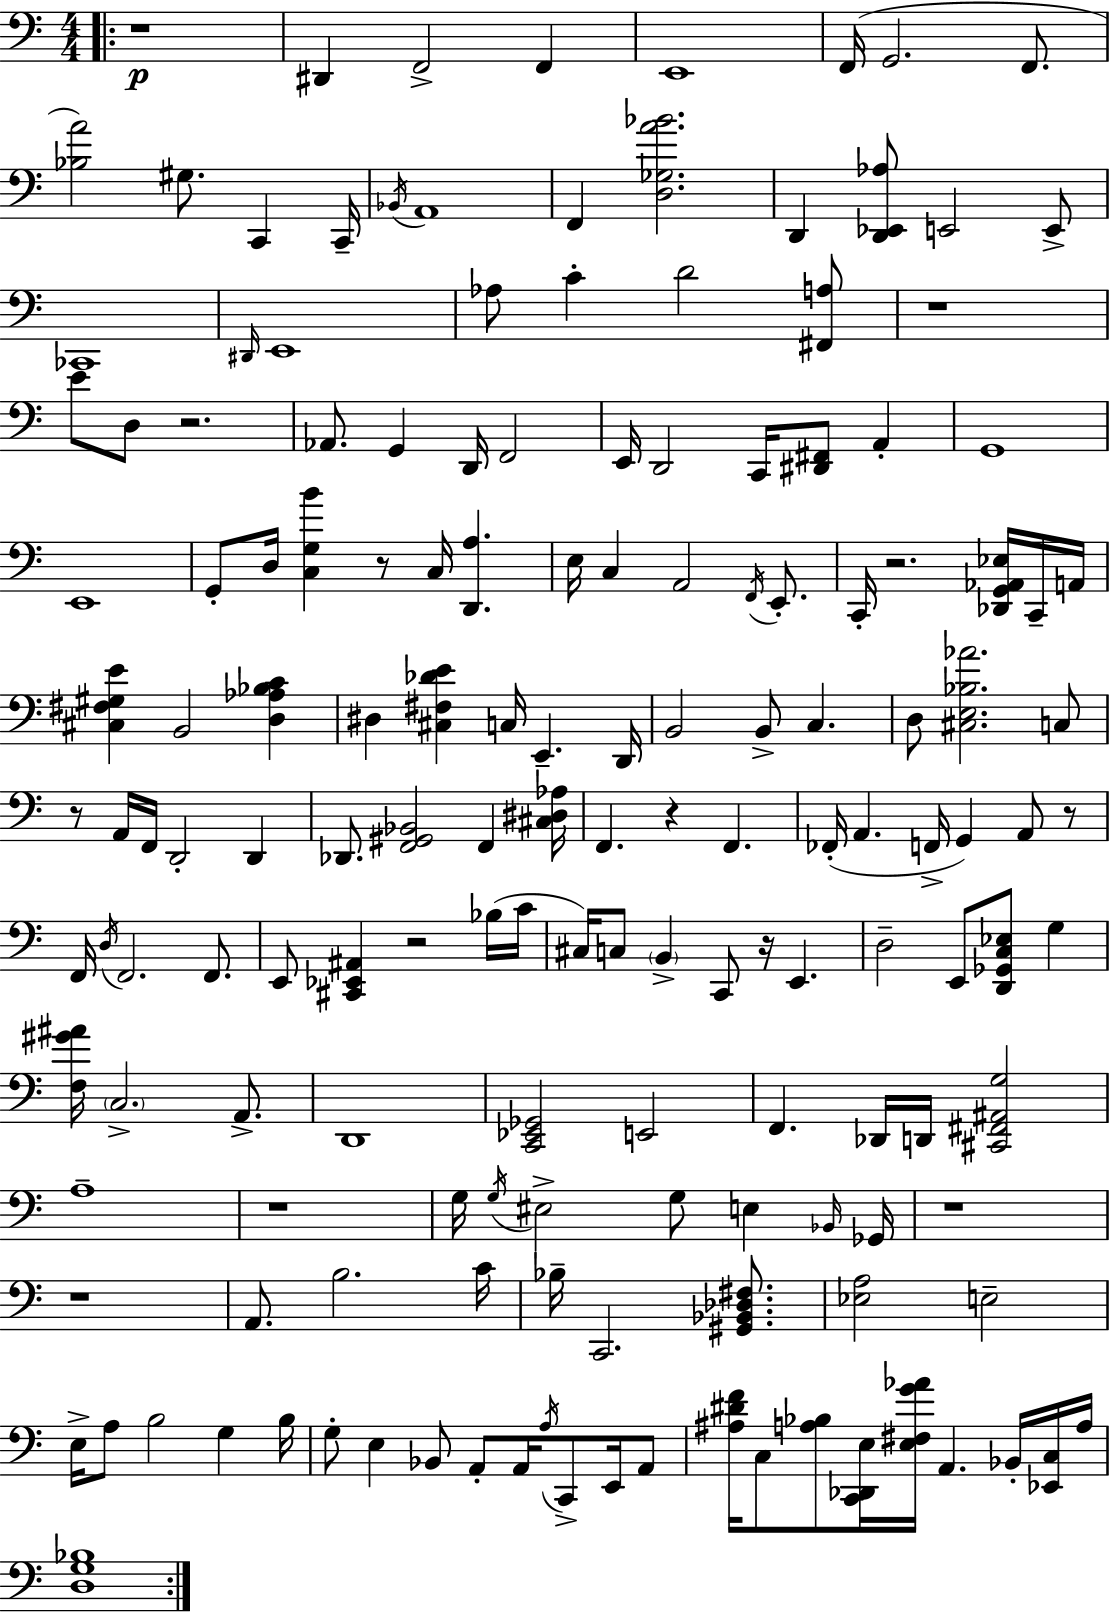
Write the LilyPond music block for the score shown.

{
  \clef bass
  \numericTimeSignature
  \time 4/4
  \key a \minor
  \repeat volta 2 { \bar ".|:" r1\p | dis,4 f,2-> f,4 | e,1 | f,16( g,2. f,8. | \break <bes a'>2) gis8. c,4 c,16-- | \acciaccatura { bes,16 } a,1 | f,4 <d ges a' bes'>2. | d,4 <d, ees, aes>8 e,2 e,8-> | \break ces,1 | \grace { dis,16 } e,1 | aes8 c'4-. d'2 <fis, a>8 | r1 | \break e'8 d8 r2. | aes,8. g,4 d,16 f,2 | e,16 d,2 c,16 <dis, fis,>8 a,4-. | g,1 | \break e,1 | g,8-. d16 <c g b'>4 r8 c16 <d, a>4. | e16 c4 a,2 \acciaccatura { f,16 } e,8.-. | c,16-. r2. <des, g, aes, ees>16 c,16-- a,16 | \break <cis fis gis e'>4 b,2 <d aes bes c'>4 | dis4 <cis fis des' e'>4 c16 e,4.-- d,16 | b,2 b,8-> c4. | d8 <cis e bes aes'>2. c8 | \break r8 a,16 f,16 d,2-. d,4 | des,8. <f, gis, bes,>2 f,4 <cis dis aes>16 | f,4. r4 f,4. | fes,16-.( a,4. f,16-> g,4) a,8 r8 | \break f,16 \acciaccatura { d16 } f,2. f,8. | e,8 <cis, ees, ais,>4 r2 bes16( c'16 | cis16) c8 \parenthesize b,4-> c,8 r16 e,4. | d2-- e,8 <d, ges, c ees>8 g4 | \break <f gis' ais'>16 \parenthesize c2.-> a,8.-> | d,1 | <c, ees, ges,>2 e,2 | f,4. des,16 d,16 <cis, fis, ais, g>2 | \break a1-- | r1 | g16 \acciaccatura { g16 } eis2-> g8 e4 \grace { bes,16 } ges,16 | r1 | \break r1 | a,8. b2. c'16 | bes16-- c,2. <gis, bes, des fis>8. | <ees a>2 e2-- | \break e16-> a8 b2 g4 b16 | g8-. e4 bes,8 a,8-. a,16 \acciaccatura { a16 } c,8-> e,16 a,8 | <ais dis' f'>16 c8 <a bes>8 <c, des, e>16 <e fis g' aes'>16 a,4. bes,16-. <ees, c>16 a16 | <d g bes>1 | \break }
}